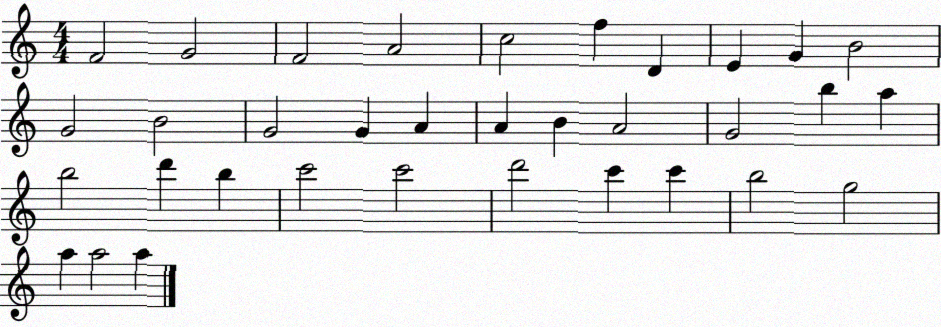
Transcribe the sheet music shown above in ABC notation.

X:1
T:
M:4/4
L:1/8
K:C
F4 G4 | F4 A4 | c4 f2 D2 | E2 G2 B4 |
G4 B4 | G4 G2 A2 | A2 B2 A4 | G4 b2 a2 |
b4 d'2 b2 | c'4 c'4 | d'4 c'2 c'2 | b4 g4 |
a2 a4 a2 |]